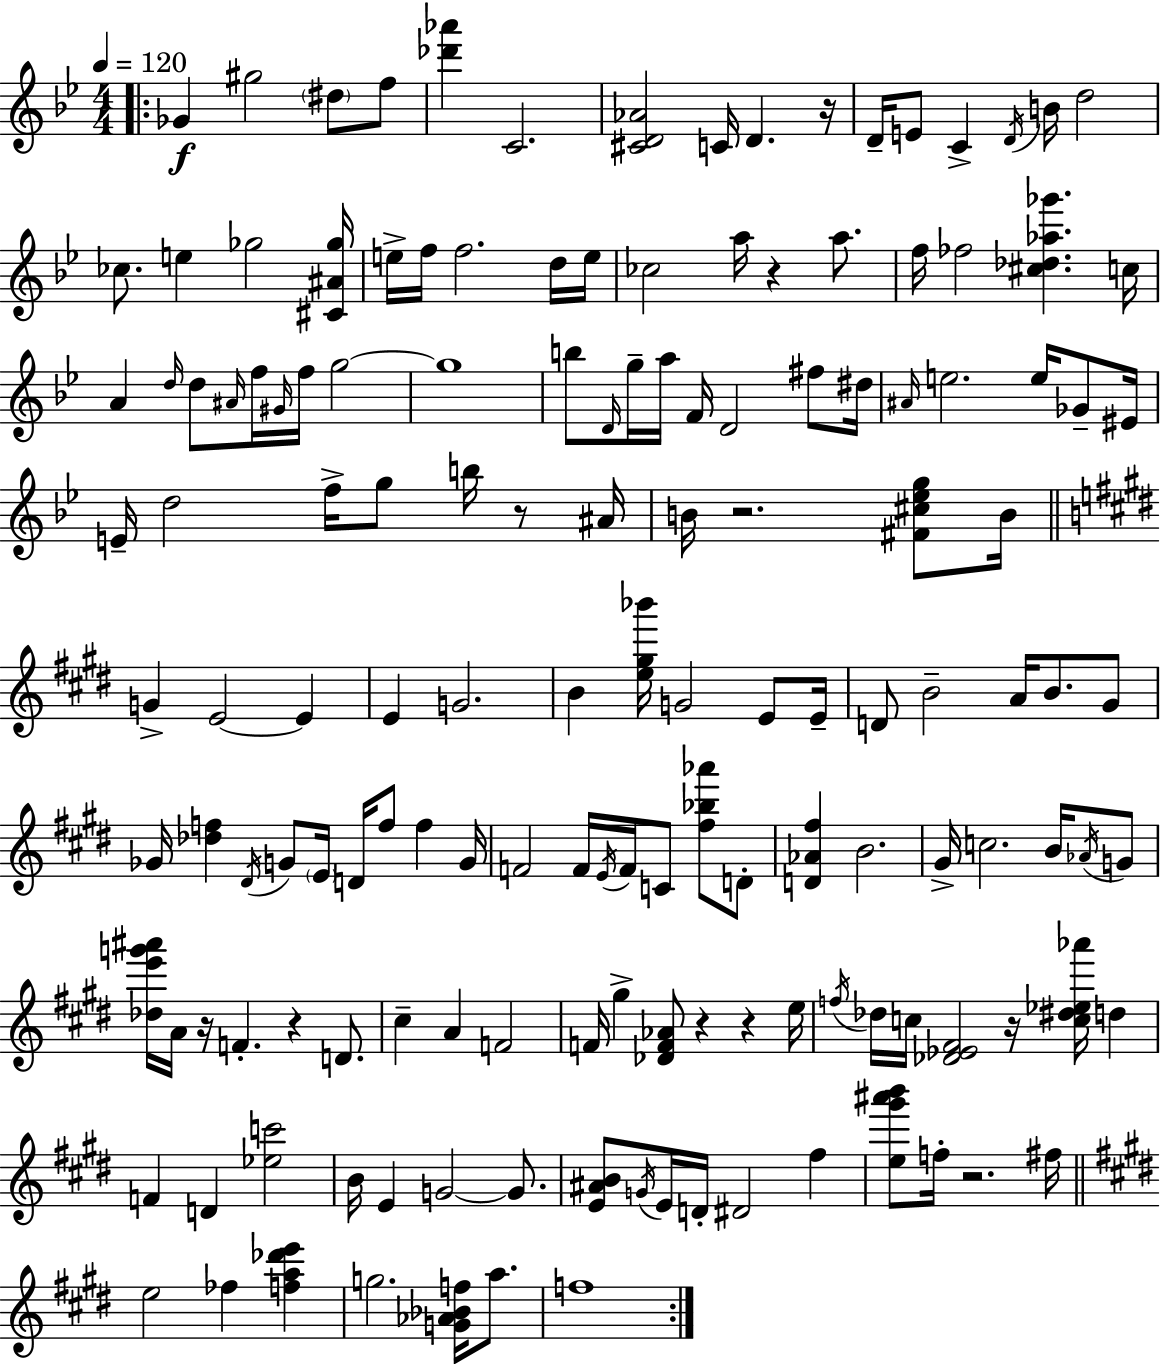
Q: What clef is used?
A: treble